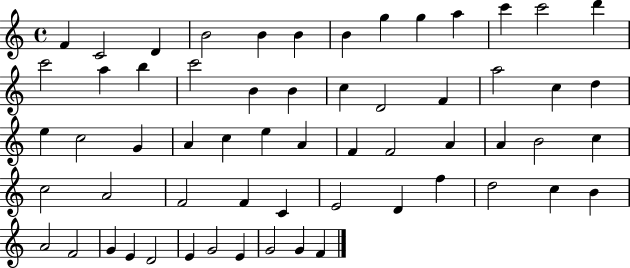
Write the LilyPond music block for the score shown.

{
  \clef treble
  \time 4/4
  \defaultTimeSignature
  \key c \major
  f'4 c'2 d'4 | b'2 b'4 b'4 | b'4 g''4 g''4 a''4 | c'''4 c'''2 d'''4 | \break c'''2 a''4 b''4 | c'''2 b'4 b'4 | c''4 d'2 f'4 | a''2 c''4 d''4 | \break e''4 c''2 g'4 | a'4 c''4 e''4 a'4 | f'4 f'2 a'4 | a'4 b'2 c''4 | \break c''2 a'2 | f'2 f'4 c'4 | e'2 d'4 f''4 | d''2 c''4 b'4 | \break a'2 f'2 | g'4 e'4 d'2 | e'4 g'2 e'4 | g'2 g'4 f'4 | \break \bar "|."
}